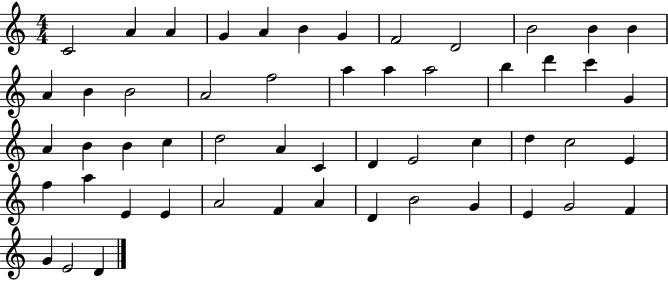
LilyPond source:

{
  \clef treble
  \numericTimeSignature
  \time 4/4
  \key c \major
  c'2 a'4 a'4 | g'4 a'4 b'4 g'4 | f'2 d'2 | b'2 b'4 b'4 | \break a'4 b'4 b'2 | a'2 f''2 | a''4 a''4 a''2 | b''4 d'''4 c'''4 g'4 | \break a'4 b'4 b'4 c''4 | d''2 a'4 c'4 | d'4 e'2 c''4 | d''4 c''2 e'4 | \break f''4 a''4 e'4 e'4 | a'2 f'4 a'4 | d'4 b'2 g'4 | e'4 g'2 f'4 | \break g'4 e'2 d'4 | \bar "|."
}